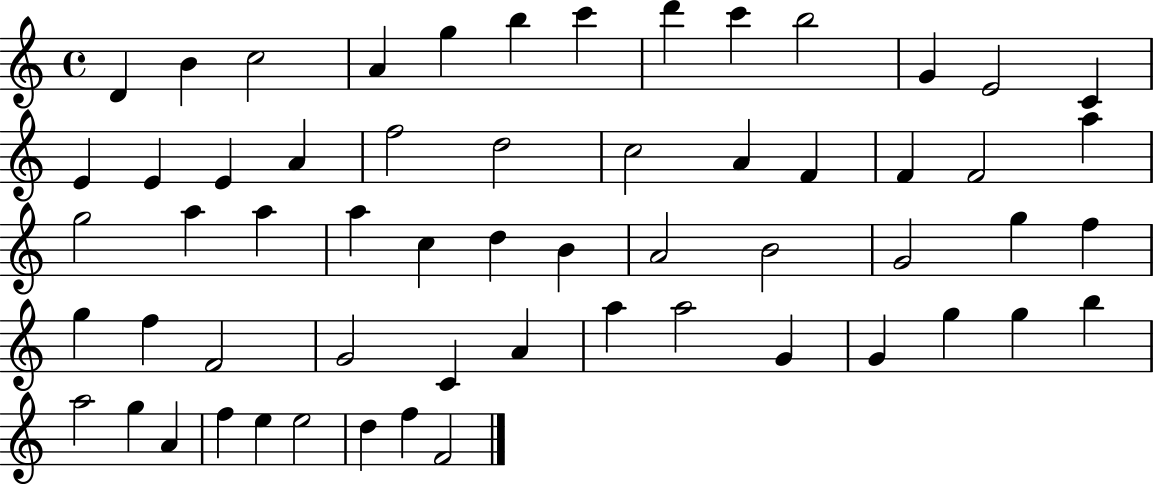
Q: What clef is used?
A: treble